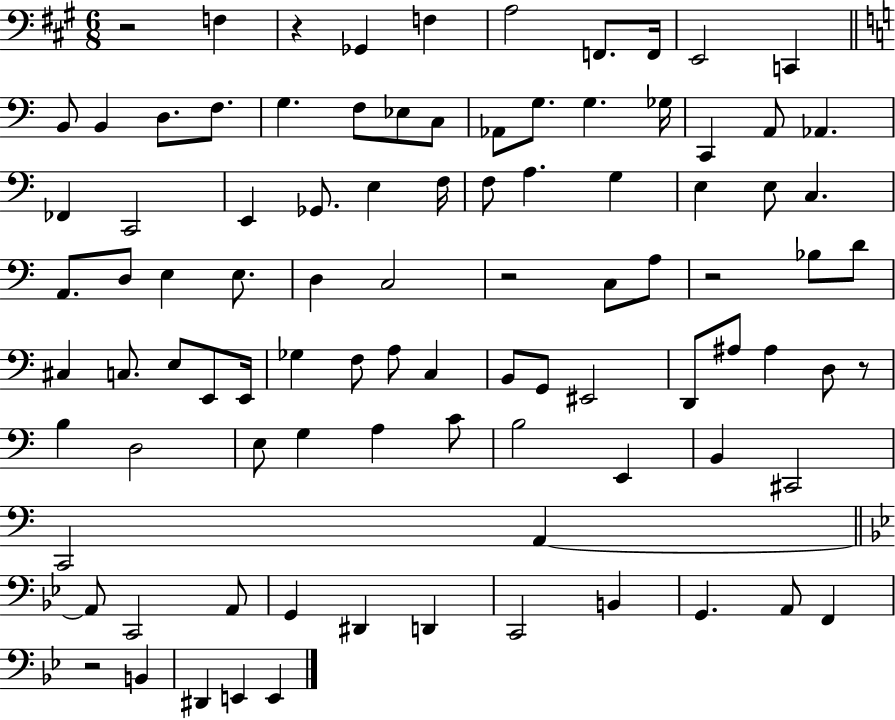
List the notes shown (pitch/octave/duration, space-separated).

R/h F3/q R/q Gb2/q F3/q A3/h F2/e. F2/s E2/h C2/q B2/e B2/q D3/e. F3/e. G3/q. F3/e Eb3/e C3/e Ab2/e G3/e. G3/q. Gb3/s C2/q A2/e Ab2/q. Fb2/q C2/h E2/q Gb2/e. E3/q F3/s F3/e A3/q. G3/q E3/q E3/e C3/q. A2/e. D3/e E3/q E3/e. D3/q C3/h R/h C3/e A3/e R/h Bb3/e D4/e C#3/q C3/e. E3/e E2/e E2/s Gb3/q F3/e A3/e C3/q B2/e G2/e E#2/h D2/e A#3/e A#3/q D3/e R/e B3/q D3/h E3/e G3/q A3/q C4/e B3/h E2/q B2/q C#2/h C2/h A2/q A2/e C2/h A2/e G2/q D#2/q D2/q C2/h B2/q G2/q. A2/e F2/q R/h B2/q D#2/q E2/q E2/q